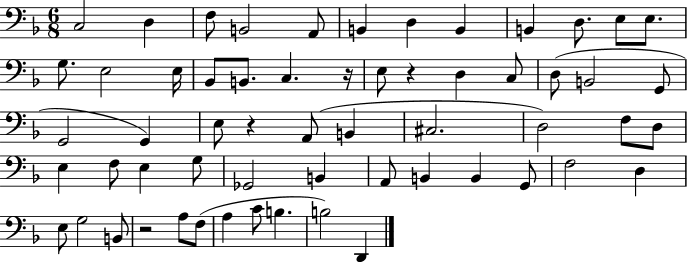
C3/h D3/q F3/e B2/h A2/e B2/q D3/q B2/q B2/q D3/e. E3/e E3/e. G3/e. E3/h E3/s Bb2/e B2/e. C3/q. R/s E3/e R/q D3/q C3/e D3/e B2/h G2/e G2/h G2/q E3/e R/q A2/e B2/q C#3/h. D3/h F3/e D3/e E3/q F3/e E3/q G3/e Gb2/h B2/q A2/e B2/q B2/q G2/e F3/h D3/q E3/e G3/h B2/e R/h A3/e F3/e A3/q C4/e B3/q. B3/h D2/q